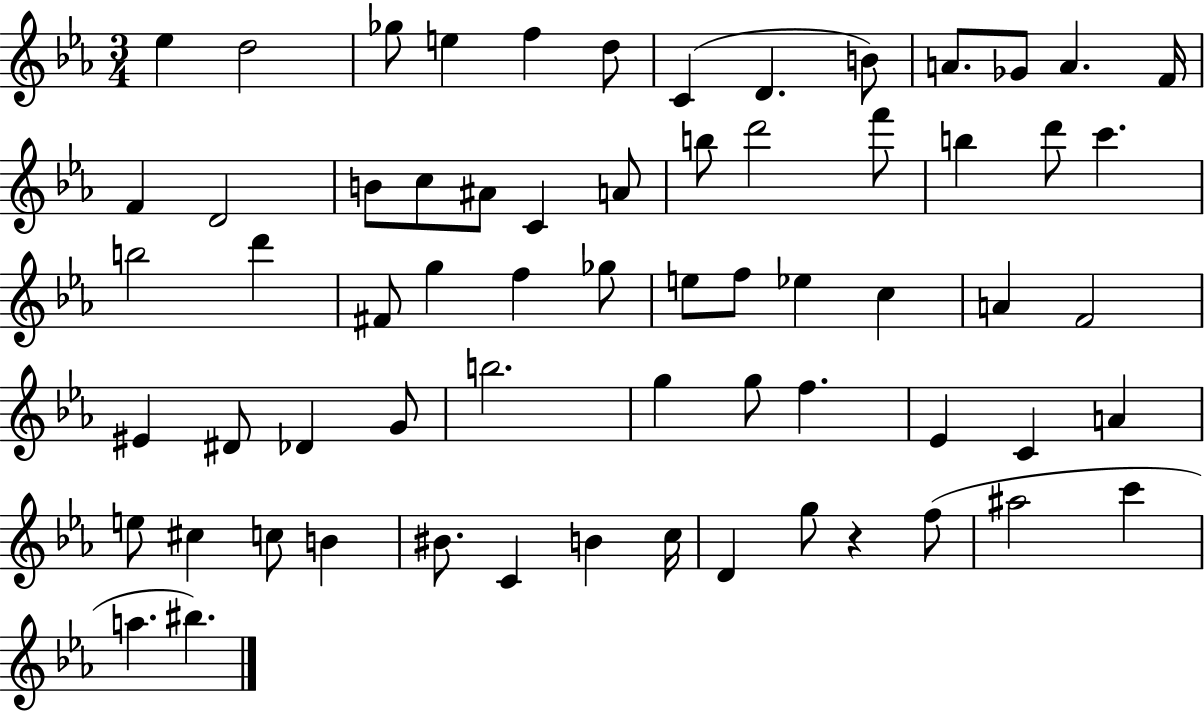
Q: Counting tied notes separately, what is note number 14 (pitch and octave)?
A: F4